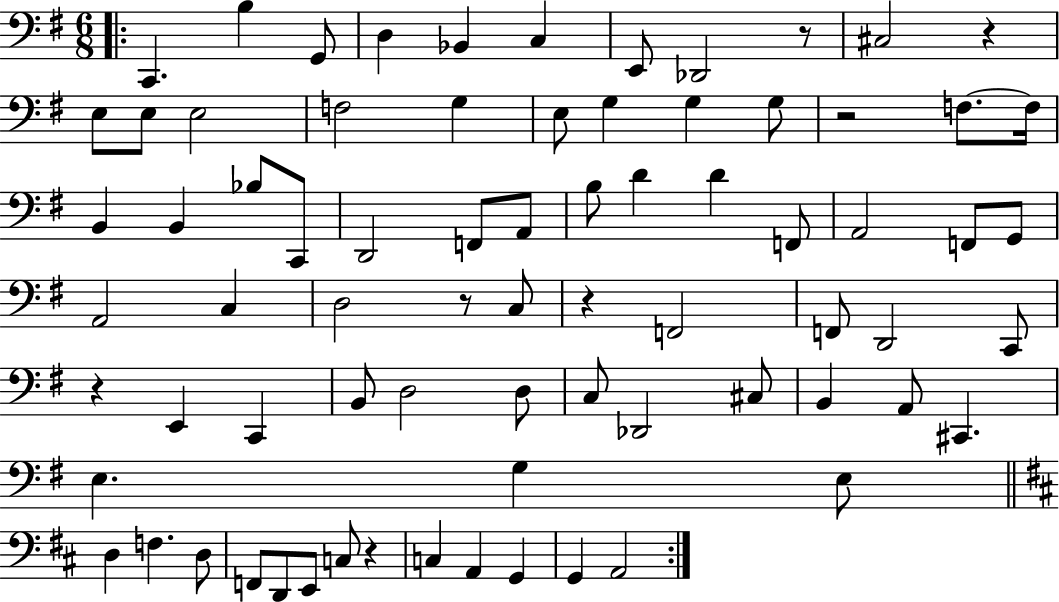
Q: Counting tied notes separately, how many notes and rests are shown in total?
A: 75